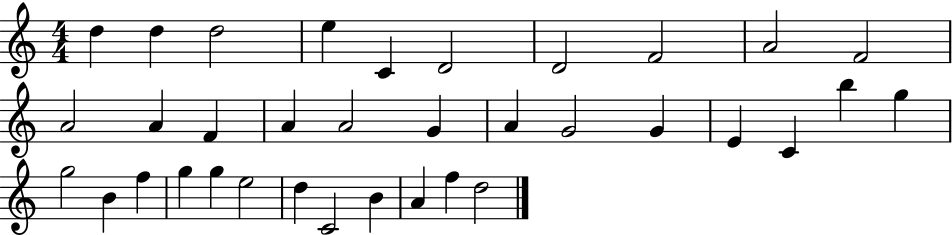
D5/q D5/q D5/h E5/q C4/q D4/h D4/h F4/h A4/h F4/h A4/h A4/q F4/q A4/q A4/h G4/q A4/q G4/h G4/q E4/q C4/q B5/q G5/q G5/h B4/q F5/q G5/q G5/q E5/h D5/q C4/h B4/q A4/q F5/q D5/h